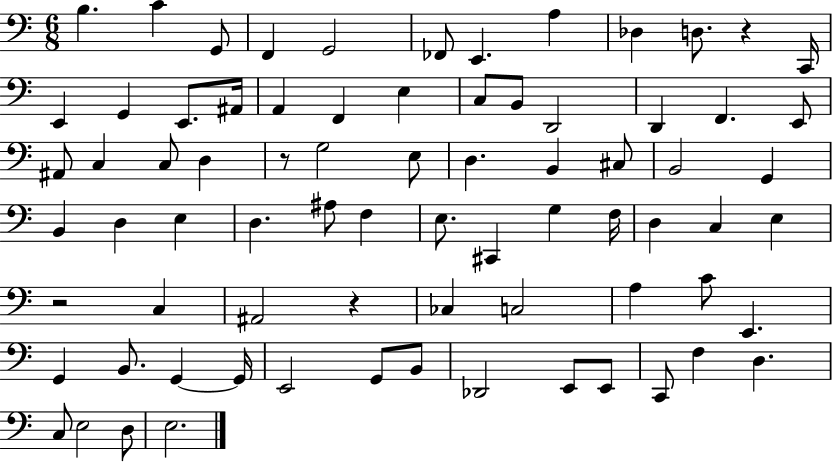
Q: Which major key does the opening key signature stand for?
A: C major